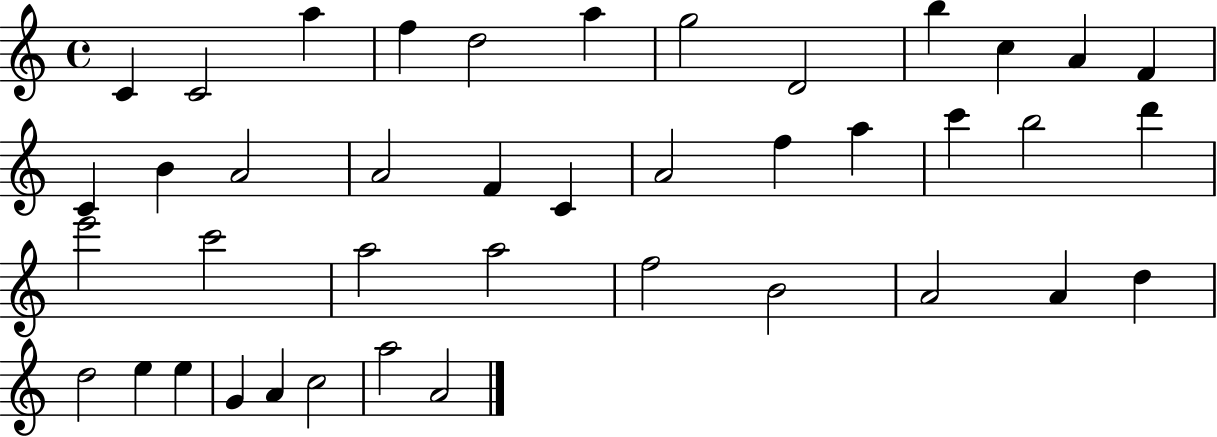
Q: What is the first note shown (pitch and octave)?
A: C4